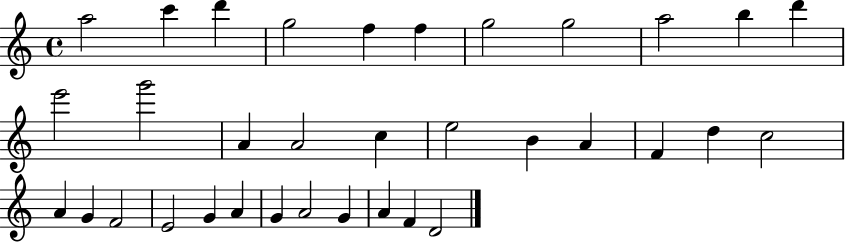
{
  \clef treble
  \time 4/4
  \defaultTimeSignature
  \key c \major
  a''2 c'''4 d'''4 | g''2 f''4 f''4 | g''2 g''2 | a''2 b''4 d'''4 | \break e'''2 g'''2 | a'4 a'2 c''4 | e''2 b'4 a'4 | f'4 d''4 c''2 | \break a'4 g'4 f'2 | e'2 g'4 a'4 | g'4 a'2 g'4 | a'4 f'4 d'2 | \break \bar "|."
}